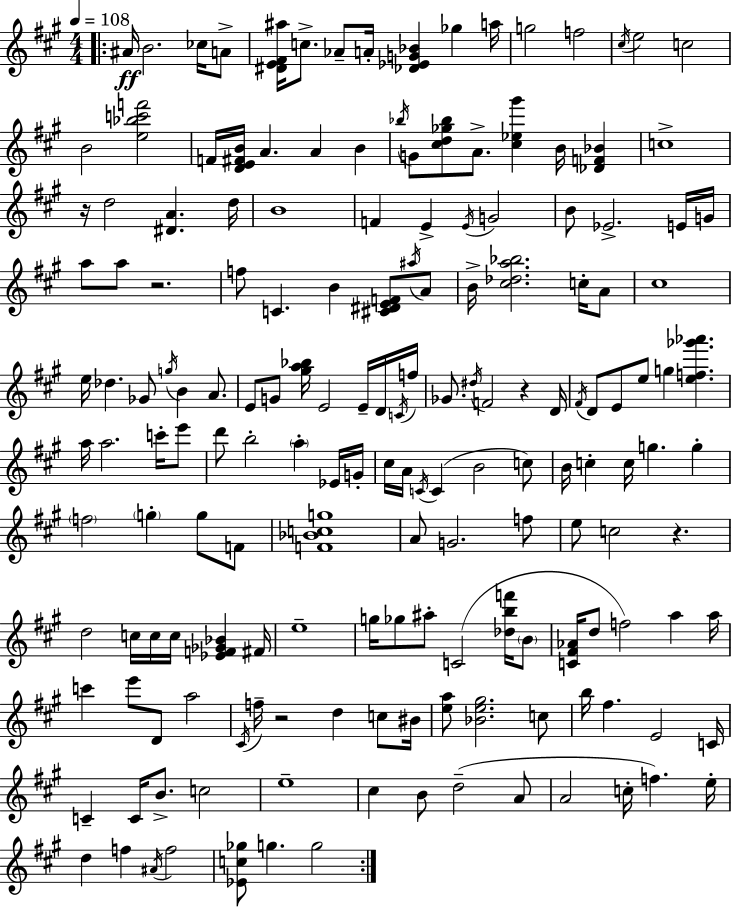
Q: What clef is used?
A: treble